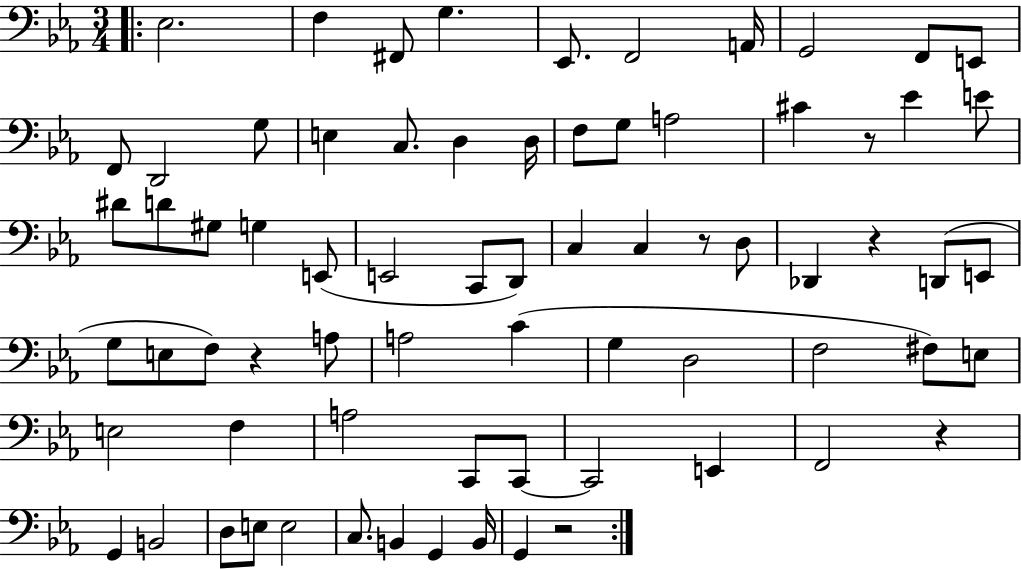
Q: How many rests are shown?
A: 6